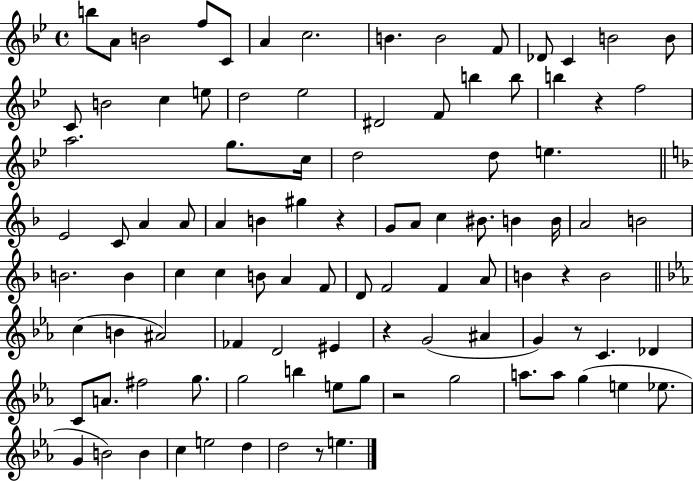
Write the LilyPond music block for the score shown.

{
  \clef treble
  \time 4/4
  \defaultTimeSignature
  \key bes \major
  b''8 a'8 b'2 f''8 c'8 | a'4 c''2. | b'4. b'2 f'8 | des'8 c'4 b'2 b'8 | \break c'8 b'2 c''4 e''8 | d''2 ees''2 | dis'2 f'8 b''4 b''8 | b''4 r4 f''2 | \break a''2. g''8. c''16 | d''2 d''8 e''4. | \bar "||" \break \key d \minor e'2 c'8 a'4 a'8 | a'4 b'4 gis''4 r4 | g'8 a'8 c''4 bis'8. b'4 b'16 | a'2 b'2 | \break b'2. b'4 | c''4 c''4 b'8 a'4 f'8 | d'8 f'2 f'4 a'8 | b'4 r4 b'2 | \break \bar "||" \break \key ees \major c''4( b'4 ais'2) | fes'4 d'2 eis'4 | r4 g'2( ais'4 | g'4) r8 c'4. des'4 | \break c'8 a'8. fis''2 g''8. | g''2 b''4 e''8 g''8 | r2 g''2 | a''8. a''8 g''4( e''4 ees''8. | \break g'4 b'2) b'4 | c''4 e''2 d''4 | d''2 r8 e''4. | \bar "|."
}